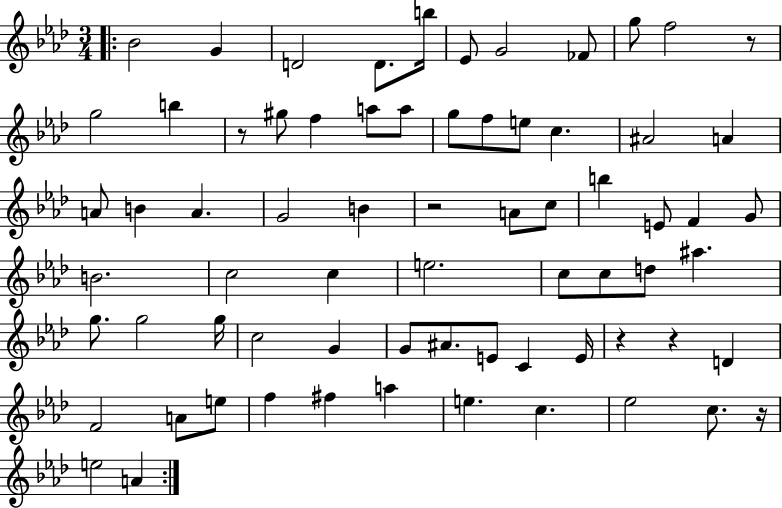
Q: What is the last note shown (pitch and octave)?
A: A4